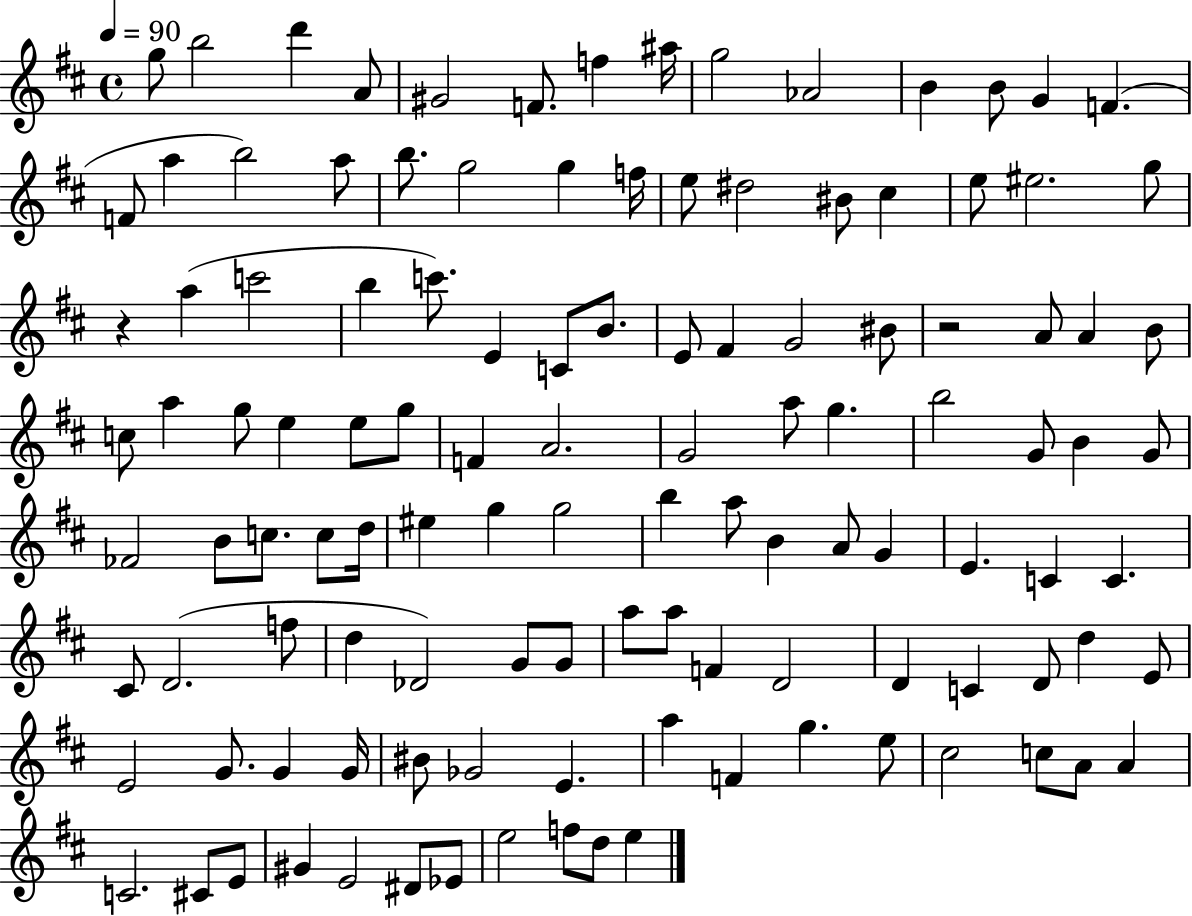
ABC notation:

X:1
T:
M:C
L:1/8
Q:1/4=90
K:D
g b4 d'2 A | ^G4 =F3/2 =f2 ^a/2 | g4 _A4 | B2 B G2 (=F3 |
=F a2 b4) a | b3/2 g4 g2 =f/2 | e ^d4 ^B c2 | e ^e6 g |
z2 (a2 =c'4 | b2 =c'3/2) E2 =C B3/2 | E F2 G4 ^B | z4 A A2 B |
=c a2 g e2 e g | =F2 A6 | G4 a g3 | b4 G B2 G |
_F4 B =c3/2 =c d/2 | ^e2 g2 g4 | b2 a B2 A G2 | E3 =C2 =C3 |
C (D6 =f | d2 _D4) G G | a a =F2 D4 | D2 =C2 D d2 E |
E4 G3/2 G2 G/2 | ^B _G4 E3 | a2 =F2 g3 e | c4 =c A A2 |
=C6 ^C E | ^G2 E4 ^D _E | e4 =f d e2 |]